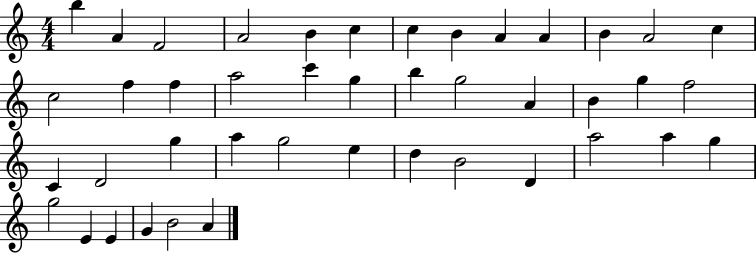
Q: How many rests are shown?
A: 0